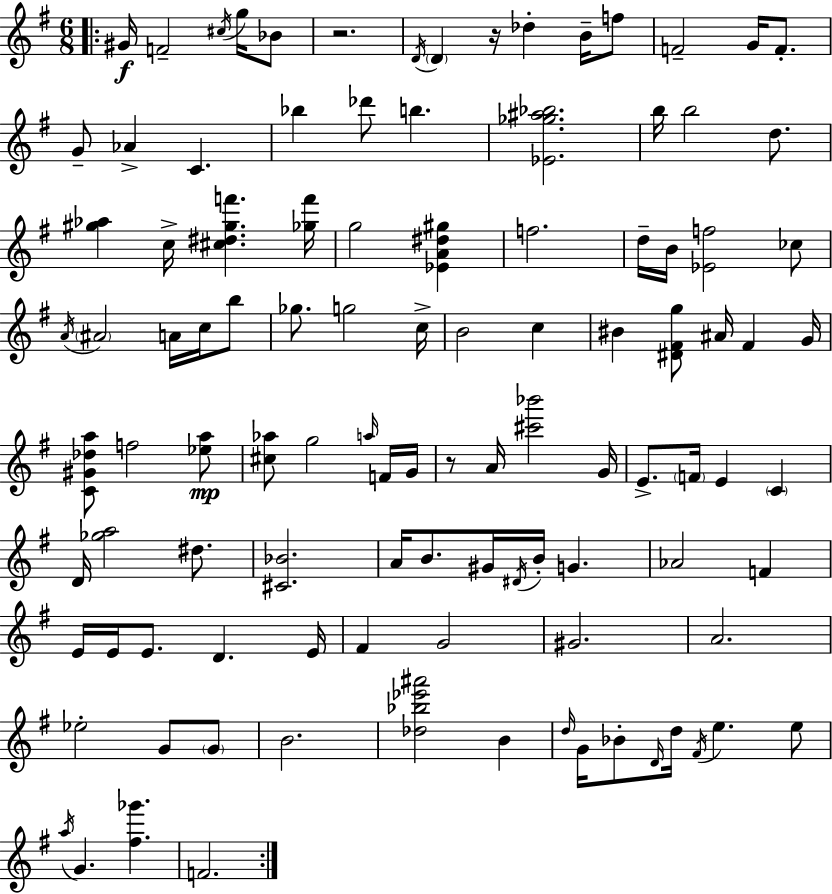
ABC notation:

X:1
T:
M:6/8
L:1/8
K:G
|: !f!^G/2 !tenuto!=F4 {/^c/2} =g/2 _B | z6 | {/D/2} D2 z/2 ._d2 !tenuto!B/2 =f | !tenuto!=F4 G/2 .=F3/2 |
!tenuto!G !accent!_A2 C3 | _b2 _d' =b3 | [_E_g^a_b]6 | b/2 b4 d3/2 |
[^g_a]2 !accent!c/2 [^c^d^g=f']3 [_g=f']/2 | g4 [_EA^d^g]2 | =f6 | !tenuto!d/2 B/2 [_E=f]4 _c |
{/A/2} ^A4 =A/2 c/2 b | _g3/2 =g4 !accent!c/2 | B4 c2 | ^B2 [^DFg] ^A/2 F2 G/2 |
[C^G_da] =f4 !mp![_ea] | [^c_a] g4 {=a/2} =F/2 G/2 | z A/2 [^c'_b']4 G/2 | !accent!E3/2 =F/2 E2 C2 |
D/2 [_ga]4 ^d3/2 | [^C_B]6 | A/2 B3/2 ^G/2 {/^D/2} .B/2 =G3 | _A4 =F2 |
E/2 E/2 E3/2 D3 E/2 | F2 G4 | ^G6 | A6 |
._e4 G G | B6 | [_d_b_e'^a']4 =B2 | {d/2} G/2 ._B {D/2} d/2 {/F/2} e3 e |
{/a/2} G3 [f_g']3 | =F6 :|